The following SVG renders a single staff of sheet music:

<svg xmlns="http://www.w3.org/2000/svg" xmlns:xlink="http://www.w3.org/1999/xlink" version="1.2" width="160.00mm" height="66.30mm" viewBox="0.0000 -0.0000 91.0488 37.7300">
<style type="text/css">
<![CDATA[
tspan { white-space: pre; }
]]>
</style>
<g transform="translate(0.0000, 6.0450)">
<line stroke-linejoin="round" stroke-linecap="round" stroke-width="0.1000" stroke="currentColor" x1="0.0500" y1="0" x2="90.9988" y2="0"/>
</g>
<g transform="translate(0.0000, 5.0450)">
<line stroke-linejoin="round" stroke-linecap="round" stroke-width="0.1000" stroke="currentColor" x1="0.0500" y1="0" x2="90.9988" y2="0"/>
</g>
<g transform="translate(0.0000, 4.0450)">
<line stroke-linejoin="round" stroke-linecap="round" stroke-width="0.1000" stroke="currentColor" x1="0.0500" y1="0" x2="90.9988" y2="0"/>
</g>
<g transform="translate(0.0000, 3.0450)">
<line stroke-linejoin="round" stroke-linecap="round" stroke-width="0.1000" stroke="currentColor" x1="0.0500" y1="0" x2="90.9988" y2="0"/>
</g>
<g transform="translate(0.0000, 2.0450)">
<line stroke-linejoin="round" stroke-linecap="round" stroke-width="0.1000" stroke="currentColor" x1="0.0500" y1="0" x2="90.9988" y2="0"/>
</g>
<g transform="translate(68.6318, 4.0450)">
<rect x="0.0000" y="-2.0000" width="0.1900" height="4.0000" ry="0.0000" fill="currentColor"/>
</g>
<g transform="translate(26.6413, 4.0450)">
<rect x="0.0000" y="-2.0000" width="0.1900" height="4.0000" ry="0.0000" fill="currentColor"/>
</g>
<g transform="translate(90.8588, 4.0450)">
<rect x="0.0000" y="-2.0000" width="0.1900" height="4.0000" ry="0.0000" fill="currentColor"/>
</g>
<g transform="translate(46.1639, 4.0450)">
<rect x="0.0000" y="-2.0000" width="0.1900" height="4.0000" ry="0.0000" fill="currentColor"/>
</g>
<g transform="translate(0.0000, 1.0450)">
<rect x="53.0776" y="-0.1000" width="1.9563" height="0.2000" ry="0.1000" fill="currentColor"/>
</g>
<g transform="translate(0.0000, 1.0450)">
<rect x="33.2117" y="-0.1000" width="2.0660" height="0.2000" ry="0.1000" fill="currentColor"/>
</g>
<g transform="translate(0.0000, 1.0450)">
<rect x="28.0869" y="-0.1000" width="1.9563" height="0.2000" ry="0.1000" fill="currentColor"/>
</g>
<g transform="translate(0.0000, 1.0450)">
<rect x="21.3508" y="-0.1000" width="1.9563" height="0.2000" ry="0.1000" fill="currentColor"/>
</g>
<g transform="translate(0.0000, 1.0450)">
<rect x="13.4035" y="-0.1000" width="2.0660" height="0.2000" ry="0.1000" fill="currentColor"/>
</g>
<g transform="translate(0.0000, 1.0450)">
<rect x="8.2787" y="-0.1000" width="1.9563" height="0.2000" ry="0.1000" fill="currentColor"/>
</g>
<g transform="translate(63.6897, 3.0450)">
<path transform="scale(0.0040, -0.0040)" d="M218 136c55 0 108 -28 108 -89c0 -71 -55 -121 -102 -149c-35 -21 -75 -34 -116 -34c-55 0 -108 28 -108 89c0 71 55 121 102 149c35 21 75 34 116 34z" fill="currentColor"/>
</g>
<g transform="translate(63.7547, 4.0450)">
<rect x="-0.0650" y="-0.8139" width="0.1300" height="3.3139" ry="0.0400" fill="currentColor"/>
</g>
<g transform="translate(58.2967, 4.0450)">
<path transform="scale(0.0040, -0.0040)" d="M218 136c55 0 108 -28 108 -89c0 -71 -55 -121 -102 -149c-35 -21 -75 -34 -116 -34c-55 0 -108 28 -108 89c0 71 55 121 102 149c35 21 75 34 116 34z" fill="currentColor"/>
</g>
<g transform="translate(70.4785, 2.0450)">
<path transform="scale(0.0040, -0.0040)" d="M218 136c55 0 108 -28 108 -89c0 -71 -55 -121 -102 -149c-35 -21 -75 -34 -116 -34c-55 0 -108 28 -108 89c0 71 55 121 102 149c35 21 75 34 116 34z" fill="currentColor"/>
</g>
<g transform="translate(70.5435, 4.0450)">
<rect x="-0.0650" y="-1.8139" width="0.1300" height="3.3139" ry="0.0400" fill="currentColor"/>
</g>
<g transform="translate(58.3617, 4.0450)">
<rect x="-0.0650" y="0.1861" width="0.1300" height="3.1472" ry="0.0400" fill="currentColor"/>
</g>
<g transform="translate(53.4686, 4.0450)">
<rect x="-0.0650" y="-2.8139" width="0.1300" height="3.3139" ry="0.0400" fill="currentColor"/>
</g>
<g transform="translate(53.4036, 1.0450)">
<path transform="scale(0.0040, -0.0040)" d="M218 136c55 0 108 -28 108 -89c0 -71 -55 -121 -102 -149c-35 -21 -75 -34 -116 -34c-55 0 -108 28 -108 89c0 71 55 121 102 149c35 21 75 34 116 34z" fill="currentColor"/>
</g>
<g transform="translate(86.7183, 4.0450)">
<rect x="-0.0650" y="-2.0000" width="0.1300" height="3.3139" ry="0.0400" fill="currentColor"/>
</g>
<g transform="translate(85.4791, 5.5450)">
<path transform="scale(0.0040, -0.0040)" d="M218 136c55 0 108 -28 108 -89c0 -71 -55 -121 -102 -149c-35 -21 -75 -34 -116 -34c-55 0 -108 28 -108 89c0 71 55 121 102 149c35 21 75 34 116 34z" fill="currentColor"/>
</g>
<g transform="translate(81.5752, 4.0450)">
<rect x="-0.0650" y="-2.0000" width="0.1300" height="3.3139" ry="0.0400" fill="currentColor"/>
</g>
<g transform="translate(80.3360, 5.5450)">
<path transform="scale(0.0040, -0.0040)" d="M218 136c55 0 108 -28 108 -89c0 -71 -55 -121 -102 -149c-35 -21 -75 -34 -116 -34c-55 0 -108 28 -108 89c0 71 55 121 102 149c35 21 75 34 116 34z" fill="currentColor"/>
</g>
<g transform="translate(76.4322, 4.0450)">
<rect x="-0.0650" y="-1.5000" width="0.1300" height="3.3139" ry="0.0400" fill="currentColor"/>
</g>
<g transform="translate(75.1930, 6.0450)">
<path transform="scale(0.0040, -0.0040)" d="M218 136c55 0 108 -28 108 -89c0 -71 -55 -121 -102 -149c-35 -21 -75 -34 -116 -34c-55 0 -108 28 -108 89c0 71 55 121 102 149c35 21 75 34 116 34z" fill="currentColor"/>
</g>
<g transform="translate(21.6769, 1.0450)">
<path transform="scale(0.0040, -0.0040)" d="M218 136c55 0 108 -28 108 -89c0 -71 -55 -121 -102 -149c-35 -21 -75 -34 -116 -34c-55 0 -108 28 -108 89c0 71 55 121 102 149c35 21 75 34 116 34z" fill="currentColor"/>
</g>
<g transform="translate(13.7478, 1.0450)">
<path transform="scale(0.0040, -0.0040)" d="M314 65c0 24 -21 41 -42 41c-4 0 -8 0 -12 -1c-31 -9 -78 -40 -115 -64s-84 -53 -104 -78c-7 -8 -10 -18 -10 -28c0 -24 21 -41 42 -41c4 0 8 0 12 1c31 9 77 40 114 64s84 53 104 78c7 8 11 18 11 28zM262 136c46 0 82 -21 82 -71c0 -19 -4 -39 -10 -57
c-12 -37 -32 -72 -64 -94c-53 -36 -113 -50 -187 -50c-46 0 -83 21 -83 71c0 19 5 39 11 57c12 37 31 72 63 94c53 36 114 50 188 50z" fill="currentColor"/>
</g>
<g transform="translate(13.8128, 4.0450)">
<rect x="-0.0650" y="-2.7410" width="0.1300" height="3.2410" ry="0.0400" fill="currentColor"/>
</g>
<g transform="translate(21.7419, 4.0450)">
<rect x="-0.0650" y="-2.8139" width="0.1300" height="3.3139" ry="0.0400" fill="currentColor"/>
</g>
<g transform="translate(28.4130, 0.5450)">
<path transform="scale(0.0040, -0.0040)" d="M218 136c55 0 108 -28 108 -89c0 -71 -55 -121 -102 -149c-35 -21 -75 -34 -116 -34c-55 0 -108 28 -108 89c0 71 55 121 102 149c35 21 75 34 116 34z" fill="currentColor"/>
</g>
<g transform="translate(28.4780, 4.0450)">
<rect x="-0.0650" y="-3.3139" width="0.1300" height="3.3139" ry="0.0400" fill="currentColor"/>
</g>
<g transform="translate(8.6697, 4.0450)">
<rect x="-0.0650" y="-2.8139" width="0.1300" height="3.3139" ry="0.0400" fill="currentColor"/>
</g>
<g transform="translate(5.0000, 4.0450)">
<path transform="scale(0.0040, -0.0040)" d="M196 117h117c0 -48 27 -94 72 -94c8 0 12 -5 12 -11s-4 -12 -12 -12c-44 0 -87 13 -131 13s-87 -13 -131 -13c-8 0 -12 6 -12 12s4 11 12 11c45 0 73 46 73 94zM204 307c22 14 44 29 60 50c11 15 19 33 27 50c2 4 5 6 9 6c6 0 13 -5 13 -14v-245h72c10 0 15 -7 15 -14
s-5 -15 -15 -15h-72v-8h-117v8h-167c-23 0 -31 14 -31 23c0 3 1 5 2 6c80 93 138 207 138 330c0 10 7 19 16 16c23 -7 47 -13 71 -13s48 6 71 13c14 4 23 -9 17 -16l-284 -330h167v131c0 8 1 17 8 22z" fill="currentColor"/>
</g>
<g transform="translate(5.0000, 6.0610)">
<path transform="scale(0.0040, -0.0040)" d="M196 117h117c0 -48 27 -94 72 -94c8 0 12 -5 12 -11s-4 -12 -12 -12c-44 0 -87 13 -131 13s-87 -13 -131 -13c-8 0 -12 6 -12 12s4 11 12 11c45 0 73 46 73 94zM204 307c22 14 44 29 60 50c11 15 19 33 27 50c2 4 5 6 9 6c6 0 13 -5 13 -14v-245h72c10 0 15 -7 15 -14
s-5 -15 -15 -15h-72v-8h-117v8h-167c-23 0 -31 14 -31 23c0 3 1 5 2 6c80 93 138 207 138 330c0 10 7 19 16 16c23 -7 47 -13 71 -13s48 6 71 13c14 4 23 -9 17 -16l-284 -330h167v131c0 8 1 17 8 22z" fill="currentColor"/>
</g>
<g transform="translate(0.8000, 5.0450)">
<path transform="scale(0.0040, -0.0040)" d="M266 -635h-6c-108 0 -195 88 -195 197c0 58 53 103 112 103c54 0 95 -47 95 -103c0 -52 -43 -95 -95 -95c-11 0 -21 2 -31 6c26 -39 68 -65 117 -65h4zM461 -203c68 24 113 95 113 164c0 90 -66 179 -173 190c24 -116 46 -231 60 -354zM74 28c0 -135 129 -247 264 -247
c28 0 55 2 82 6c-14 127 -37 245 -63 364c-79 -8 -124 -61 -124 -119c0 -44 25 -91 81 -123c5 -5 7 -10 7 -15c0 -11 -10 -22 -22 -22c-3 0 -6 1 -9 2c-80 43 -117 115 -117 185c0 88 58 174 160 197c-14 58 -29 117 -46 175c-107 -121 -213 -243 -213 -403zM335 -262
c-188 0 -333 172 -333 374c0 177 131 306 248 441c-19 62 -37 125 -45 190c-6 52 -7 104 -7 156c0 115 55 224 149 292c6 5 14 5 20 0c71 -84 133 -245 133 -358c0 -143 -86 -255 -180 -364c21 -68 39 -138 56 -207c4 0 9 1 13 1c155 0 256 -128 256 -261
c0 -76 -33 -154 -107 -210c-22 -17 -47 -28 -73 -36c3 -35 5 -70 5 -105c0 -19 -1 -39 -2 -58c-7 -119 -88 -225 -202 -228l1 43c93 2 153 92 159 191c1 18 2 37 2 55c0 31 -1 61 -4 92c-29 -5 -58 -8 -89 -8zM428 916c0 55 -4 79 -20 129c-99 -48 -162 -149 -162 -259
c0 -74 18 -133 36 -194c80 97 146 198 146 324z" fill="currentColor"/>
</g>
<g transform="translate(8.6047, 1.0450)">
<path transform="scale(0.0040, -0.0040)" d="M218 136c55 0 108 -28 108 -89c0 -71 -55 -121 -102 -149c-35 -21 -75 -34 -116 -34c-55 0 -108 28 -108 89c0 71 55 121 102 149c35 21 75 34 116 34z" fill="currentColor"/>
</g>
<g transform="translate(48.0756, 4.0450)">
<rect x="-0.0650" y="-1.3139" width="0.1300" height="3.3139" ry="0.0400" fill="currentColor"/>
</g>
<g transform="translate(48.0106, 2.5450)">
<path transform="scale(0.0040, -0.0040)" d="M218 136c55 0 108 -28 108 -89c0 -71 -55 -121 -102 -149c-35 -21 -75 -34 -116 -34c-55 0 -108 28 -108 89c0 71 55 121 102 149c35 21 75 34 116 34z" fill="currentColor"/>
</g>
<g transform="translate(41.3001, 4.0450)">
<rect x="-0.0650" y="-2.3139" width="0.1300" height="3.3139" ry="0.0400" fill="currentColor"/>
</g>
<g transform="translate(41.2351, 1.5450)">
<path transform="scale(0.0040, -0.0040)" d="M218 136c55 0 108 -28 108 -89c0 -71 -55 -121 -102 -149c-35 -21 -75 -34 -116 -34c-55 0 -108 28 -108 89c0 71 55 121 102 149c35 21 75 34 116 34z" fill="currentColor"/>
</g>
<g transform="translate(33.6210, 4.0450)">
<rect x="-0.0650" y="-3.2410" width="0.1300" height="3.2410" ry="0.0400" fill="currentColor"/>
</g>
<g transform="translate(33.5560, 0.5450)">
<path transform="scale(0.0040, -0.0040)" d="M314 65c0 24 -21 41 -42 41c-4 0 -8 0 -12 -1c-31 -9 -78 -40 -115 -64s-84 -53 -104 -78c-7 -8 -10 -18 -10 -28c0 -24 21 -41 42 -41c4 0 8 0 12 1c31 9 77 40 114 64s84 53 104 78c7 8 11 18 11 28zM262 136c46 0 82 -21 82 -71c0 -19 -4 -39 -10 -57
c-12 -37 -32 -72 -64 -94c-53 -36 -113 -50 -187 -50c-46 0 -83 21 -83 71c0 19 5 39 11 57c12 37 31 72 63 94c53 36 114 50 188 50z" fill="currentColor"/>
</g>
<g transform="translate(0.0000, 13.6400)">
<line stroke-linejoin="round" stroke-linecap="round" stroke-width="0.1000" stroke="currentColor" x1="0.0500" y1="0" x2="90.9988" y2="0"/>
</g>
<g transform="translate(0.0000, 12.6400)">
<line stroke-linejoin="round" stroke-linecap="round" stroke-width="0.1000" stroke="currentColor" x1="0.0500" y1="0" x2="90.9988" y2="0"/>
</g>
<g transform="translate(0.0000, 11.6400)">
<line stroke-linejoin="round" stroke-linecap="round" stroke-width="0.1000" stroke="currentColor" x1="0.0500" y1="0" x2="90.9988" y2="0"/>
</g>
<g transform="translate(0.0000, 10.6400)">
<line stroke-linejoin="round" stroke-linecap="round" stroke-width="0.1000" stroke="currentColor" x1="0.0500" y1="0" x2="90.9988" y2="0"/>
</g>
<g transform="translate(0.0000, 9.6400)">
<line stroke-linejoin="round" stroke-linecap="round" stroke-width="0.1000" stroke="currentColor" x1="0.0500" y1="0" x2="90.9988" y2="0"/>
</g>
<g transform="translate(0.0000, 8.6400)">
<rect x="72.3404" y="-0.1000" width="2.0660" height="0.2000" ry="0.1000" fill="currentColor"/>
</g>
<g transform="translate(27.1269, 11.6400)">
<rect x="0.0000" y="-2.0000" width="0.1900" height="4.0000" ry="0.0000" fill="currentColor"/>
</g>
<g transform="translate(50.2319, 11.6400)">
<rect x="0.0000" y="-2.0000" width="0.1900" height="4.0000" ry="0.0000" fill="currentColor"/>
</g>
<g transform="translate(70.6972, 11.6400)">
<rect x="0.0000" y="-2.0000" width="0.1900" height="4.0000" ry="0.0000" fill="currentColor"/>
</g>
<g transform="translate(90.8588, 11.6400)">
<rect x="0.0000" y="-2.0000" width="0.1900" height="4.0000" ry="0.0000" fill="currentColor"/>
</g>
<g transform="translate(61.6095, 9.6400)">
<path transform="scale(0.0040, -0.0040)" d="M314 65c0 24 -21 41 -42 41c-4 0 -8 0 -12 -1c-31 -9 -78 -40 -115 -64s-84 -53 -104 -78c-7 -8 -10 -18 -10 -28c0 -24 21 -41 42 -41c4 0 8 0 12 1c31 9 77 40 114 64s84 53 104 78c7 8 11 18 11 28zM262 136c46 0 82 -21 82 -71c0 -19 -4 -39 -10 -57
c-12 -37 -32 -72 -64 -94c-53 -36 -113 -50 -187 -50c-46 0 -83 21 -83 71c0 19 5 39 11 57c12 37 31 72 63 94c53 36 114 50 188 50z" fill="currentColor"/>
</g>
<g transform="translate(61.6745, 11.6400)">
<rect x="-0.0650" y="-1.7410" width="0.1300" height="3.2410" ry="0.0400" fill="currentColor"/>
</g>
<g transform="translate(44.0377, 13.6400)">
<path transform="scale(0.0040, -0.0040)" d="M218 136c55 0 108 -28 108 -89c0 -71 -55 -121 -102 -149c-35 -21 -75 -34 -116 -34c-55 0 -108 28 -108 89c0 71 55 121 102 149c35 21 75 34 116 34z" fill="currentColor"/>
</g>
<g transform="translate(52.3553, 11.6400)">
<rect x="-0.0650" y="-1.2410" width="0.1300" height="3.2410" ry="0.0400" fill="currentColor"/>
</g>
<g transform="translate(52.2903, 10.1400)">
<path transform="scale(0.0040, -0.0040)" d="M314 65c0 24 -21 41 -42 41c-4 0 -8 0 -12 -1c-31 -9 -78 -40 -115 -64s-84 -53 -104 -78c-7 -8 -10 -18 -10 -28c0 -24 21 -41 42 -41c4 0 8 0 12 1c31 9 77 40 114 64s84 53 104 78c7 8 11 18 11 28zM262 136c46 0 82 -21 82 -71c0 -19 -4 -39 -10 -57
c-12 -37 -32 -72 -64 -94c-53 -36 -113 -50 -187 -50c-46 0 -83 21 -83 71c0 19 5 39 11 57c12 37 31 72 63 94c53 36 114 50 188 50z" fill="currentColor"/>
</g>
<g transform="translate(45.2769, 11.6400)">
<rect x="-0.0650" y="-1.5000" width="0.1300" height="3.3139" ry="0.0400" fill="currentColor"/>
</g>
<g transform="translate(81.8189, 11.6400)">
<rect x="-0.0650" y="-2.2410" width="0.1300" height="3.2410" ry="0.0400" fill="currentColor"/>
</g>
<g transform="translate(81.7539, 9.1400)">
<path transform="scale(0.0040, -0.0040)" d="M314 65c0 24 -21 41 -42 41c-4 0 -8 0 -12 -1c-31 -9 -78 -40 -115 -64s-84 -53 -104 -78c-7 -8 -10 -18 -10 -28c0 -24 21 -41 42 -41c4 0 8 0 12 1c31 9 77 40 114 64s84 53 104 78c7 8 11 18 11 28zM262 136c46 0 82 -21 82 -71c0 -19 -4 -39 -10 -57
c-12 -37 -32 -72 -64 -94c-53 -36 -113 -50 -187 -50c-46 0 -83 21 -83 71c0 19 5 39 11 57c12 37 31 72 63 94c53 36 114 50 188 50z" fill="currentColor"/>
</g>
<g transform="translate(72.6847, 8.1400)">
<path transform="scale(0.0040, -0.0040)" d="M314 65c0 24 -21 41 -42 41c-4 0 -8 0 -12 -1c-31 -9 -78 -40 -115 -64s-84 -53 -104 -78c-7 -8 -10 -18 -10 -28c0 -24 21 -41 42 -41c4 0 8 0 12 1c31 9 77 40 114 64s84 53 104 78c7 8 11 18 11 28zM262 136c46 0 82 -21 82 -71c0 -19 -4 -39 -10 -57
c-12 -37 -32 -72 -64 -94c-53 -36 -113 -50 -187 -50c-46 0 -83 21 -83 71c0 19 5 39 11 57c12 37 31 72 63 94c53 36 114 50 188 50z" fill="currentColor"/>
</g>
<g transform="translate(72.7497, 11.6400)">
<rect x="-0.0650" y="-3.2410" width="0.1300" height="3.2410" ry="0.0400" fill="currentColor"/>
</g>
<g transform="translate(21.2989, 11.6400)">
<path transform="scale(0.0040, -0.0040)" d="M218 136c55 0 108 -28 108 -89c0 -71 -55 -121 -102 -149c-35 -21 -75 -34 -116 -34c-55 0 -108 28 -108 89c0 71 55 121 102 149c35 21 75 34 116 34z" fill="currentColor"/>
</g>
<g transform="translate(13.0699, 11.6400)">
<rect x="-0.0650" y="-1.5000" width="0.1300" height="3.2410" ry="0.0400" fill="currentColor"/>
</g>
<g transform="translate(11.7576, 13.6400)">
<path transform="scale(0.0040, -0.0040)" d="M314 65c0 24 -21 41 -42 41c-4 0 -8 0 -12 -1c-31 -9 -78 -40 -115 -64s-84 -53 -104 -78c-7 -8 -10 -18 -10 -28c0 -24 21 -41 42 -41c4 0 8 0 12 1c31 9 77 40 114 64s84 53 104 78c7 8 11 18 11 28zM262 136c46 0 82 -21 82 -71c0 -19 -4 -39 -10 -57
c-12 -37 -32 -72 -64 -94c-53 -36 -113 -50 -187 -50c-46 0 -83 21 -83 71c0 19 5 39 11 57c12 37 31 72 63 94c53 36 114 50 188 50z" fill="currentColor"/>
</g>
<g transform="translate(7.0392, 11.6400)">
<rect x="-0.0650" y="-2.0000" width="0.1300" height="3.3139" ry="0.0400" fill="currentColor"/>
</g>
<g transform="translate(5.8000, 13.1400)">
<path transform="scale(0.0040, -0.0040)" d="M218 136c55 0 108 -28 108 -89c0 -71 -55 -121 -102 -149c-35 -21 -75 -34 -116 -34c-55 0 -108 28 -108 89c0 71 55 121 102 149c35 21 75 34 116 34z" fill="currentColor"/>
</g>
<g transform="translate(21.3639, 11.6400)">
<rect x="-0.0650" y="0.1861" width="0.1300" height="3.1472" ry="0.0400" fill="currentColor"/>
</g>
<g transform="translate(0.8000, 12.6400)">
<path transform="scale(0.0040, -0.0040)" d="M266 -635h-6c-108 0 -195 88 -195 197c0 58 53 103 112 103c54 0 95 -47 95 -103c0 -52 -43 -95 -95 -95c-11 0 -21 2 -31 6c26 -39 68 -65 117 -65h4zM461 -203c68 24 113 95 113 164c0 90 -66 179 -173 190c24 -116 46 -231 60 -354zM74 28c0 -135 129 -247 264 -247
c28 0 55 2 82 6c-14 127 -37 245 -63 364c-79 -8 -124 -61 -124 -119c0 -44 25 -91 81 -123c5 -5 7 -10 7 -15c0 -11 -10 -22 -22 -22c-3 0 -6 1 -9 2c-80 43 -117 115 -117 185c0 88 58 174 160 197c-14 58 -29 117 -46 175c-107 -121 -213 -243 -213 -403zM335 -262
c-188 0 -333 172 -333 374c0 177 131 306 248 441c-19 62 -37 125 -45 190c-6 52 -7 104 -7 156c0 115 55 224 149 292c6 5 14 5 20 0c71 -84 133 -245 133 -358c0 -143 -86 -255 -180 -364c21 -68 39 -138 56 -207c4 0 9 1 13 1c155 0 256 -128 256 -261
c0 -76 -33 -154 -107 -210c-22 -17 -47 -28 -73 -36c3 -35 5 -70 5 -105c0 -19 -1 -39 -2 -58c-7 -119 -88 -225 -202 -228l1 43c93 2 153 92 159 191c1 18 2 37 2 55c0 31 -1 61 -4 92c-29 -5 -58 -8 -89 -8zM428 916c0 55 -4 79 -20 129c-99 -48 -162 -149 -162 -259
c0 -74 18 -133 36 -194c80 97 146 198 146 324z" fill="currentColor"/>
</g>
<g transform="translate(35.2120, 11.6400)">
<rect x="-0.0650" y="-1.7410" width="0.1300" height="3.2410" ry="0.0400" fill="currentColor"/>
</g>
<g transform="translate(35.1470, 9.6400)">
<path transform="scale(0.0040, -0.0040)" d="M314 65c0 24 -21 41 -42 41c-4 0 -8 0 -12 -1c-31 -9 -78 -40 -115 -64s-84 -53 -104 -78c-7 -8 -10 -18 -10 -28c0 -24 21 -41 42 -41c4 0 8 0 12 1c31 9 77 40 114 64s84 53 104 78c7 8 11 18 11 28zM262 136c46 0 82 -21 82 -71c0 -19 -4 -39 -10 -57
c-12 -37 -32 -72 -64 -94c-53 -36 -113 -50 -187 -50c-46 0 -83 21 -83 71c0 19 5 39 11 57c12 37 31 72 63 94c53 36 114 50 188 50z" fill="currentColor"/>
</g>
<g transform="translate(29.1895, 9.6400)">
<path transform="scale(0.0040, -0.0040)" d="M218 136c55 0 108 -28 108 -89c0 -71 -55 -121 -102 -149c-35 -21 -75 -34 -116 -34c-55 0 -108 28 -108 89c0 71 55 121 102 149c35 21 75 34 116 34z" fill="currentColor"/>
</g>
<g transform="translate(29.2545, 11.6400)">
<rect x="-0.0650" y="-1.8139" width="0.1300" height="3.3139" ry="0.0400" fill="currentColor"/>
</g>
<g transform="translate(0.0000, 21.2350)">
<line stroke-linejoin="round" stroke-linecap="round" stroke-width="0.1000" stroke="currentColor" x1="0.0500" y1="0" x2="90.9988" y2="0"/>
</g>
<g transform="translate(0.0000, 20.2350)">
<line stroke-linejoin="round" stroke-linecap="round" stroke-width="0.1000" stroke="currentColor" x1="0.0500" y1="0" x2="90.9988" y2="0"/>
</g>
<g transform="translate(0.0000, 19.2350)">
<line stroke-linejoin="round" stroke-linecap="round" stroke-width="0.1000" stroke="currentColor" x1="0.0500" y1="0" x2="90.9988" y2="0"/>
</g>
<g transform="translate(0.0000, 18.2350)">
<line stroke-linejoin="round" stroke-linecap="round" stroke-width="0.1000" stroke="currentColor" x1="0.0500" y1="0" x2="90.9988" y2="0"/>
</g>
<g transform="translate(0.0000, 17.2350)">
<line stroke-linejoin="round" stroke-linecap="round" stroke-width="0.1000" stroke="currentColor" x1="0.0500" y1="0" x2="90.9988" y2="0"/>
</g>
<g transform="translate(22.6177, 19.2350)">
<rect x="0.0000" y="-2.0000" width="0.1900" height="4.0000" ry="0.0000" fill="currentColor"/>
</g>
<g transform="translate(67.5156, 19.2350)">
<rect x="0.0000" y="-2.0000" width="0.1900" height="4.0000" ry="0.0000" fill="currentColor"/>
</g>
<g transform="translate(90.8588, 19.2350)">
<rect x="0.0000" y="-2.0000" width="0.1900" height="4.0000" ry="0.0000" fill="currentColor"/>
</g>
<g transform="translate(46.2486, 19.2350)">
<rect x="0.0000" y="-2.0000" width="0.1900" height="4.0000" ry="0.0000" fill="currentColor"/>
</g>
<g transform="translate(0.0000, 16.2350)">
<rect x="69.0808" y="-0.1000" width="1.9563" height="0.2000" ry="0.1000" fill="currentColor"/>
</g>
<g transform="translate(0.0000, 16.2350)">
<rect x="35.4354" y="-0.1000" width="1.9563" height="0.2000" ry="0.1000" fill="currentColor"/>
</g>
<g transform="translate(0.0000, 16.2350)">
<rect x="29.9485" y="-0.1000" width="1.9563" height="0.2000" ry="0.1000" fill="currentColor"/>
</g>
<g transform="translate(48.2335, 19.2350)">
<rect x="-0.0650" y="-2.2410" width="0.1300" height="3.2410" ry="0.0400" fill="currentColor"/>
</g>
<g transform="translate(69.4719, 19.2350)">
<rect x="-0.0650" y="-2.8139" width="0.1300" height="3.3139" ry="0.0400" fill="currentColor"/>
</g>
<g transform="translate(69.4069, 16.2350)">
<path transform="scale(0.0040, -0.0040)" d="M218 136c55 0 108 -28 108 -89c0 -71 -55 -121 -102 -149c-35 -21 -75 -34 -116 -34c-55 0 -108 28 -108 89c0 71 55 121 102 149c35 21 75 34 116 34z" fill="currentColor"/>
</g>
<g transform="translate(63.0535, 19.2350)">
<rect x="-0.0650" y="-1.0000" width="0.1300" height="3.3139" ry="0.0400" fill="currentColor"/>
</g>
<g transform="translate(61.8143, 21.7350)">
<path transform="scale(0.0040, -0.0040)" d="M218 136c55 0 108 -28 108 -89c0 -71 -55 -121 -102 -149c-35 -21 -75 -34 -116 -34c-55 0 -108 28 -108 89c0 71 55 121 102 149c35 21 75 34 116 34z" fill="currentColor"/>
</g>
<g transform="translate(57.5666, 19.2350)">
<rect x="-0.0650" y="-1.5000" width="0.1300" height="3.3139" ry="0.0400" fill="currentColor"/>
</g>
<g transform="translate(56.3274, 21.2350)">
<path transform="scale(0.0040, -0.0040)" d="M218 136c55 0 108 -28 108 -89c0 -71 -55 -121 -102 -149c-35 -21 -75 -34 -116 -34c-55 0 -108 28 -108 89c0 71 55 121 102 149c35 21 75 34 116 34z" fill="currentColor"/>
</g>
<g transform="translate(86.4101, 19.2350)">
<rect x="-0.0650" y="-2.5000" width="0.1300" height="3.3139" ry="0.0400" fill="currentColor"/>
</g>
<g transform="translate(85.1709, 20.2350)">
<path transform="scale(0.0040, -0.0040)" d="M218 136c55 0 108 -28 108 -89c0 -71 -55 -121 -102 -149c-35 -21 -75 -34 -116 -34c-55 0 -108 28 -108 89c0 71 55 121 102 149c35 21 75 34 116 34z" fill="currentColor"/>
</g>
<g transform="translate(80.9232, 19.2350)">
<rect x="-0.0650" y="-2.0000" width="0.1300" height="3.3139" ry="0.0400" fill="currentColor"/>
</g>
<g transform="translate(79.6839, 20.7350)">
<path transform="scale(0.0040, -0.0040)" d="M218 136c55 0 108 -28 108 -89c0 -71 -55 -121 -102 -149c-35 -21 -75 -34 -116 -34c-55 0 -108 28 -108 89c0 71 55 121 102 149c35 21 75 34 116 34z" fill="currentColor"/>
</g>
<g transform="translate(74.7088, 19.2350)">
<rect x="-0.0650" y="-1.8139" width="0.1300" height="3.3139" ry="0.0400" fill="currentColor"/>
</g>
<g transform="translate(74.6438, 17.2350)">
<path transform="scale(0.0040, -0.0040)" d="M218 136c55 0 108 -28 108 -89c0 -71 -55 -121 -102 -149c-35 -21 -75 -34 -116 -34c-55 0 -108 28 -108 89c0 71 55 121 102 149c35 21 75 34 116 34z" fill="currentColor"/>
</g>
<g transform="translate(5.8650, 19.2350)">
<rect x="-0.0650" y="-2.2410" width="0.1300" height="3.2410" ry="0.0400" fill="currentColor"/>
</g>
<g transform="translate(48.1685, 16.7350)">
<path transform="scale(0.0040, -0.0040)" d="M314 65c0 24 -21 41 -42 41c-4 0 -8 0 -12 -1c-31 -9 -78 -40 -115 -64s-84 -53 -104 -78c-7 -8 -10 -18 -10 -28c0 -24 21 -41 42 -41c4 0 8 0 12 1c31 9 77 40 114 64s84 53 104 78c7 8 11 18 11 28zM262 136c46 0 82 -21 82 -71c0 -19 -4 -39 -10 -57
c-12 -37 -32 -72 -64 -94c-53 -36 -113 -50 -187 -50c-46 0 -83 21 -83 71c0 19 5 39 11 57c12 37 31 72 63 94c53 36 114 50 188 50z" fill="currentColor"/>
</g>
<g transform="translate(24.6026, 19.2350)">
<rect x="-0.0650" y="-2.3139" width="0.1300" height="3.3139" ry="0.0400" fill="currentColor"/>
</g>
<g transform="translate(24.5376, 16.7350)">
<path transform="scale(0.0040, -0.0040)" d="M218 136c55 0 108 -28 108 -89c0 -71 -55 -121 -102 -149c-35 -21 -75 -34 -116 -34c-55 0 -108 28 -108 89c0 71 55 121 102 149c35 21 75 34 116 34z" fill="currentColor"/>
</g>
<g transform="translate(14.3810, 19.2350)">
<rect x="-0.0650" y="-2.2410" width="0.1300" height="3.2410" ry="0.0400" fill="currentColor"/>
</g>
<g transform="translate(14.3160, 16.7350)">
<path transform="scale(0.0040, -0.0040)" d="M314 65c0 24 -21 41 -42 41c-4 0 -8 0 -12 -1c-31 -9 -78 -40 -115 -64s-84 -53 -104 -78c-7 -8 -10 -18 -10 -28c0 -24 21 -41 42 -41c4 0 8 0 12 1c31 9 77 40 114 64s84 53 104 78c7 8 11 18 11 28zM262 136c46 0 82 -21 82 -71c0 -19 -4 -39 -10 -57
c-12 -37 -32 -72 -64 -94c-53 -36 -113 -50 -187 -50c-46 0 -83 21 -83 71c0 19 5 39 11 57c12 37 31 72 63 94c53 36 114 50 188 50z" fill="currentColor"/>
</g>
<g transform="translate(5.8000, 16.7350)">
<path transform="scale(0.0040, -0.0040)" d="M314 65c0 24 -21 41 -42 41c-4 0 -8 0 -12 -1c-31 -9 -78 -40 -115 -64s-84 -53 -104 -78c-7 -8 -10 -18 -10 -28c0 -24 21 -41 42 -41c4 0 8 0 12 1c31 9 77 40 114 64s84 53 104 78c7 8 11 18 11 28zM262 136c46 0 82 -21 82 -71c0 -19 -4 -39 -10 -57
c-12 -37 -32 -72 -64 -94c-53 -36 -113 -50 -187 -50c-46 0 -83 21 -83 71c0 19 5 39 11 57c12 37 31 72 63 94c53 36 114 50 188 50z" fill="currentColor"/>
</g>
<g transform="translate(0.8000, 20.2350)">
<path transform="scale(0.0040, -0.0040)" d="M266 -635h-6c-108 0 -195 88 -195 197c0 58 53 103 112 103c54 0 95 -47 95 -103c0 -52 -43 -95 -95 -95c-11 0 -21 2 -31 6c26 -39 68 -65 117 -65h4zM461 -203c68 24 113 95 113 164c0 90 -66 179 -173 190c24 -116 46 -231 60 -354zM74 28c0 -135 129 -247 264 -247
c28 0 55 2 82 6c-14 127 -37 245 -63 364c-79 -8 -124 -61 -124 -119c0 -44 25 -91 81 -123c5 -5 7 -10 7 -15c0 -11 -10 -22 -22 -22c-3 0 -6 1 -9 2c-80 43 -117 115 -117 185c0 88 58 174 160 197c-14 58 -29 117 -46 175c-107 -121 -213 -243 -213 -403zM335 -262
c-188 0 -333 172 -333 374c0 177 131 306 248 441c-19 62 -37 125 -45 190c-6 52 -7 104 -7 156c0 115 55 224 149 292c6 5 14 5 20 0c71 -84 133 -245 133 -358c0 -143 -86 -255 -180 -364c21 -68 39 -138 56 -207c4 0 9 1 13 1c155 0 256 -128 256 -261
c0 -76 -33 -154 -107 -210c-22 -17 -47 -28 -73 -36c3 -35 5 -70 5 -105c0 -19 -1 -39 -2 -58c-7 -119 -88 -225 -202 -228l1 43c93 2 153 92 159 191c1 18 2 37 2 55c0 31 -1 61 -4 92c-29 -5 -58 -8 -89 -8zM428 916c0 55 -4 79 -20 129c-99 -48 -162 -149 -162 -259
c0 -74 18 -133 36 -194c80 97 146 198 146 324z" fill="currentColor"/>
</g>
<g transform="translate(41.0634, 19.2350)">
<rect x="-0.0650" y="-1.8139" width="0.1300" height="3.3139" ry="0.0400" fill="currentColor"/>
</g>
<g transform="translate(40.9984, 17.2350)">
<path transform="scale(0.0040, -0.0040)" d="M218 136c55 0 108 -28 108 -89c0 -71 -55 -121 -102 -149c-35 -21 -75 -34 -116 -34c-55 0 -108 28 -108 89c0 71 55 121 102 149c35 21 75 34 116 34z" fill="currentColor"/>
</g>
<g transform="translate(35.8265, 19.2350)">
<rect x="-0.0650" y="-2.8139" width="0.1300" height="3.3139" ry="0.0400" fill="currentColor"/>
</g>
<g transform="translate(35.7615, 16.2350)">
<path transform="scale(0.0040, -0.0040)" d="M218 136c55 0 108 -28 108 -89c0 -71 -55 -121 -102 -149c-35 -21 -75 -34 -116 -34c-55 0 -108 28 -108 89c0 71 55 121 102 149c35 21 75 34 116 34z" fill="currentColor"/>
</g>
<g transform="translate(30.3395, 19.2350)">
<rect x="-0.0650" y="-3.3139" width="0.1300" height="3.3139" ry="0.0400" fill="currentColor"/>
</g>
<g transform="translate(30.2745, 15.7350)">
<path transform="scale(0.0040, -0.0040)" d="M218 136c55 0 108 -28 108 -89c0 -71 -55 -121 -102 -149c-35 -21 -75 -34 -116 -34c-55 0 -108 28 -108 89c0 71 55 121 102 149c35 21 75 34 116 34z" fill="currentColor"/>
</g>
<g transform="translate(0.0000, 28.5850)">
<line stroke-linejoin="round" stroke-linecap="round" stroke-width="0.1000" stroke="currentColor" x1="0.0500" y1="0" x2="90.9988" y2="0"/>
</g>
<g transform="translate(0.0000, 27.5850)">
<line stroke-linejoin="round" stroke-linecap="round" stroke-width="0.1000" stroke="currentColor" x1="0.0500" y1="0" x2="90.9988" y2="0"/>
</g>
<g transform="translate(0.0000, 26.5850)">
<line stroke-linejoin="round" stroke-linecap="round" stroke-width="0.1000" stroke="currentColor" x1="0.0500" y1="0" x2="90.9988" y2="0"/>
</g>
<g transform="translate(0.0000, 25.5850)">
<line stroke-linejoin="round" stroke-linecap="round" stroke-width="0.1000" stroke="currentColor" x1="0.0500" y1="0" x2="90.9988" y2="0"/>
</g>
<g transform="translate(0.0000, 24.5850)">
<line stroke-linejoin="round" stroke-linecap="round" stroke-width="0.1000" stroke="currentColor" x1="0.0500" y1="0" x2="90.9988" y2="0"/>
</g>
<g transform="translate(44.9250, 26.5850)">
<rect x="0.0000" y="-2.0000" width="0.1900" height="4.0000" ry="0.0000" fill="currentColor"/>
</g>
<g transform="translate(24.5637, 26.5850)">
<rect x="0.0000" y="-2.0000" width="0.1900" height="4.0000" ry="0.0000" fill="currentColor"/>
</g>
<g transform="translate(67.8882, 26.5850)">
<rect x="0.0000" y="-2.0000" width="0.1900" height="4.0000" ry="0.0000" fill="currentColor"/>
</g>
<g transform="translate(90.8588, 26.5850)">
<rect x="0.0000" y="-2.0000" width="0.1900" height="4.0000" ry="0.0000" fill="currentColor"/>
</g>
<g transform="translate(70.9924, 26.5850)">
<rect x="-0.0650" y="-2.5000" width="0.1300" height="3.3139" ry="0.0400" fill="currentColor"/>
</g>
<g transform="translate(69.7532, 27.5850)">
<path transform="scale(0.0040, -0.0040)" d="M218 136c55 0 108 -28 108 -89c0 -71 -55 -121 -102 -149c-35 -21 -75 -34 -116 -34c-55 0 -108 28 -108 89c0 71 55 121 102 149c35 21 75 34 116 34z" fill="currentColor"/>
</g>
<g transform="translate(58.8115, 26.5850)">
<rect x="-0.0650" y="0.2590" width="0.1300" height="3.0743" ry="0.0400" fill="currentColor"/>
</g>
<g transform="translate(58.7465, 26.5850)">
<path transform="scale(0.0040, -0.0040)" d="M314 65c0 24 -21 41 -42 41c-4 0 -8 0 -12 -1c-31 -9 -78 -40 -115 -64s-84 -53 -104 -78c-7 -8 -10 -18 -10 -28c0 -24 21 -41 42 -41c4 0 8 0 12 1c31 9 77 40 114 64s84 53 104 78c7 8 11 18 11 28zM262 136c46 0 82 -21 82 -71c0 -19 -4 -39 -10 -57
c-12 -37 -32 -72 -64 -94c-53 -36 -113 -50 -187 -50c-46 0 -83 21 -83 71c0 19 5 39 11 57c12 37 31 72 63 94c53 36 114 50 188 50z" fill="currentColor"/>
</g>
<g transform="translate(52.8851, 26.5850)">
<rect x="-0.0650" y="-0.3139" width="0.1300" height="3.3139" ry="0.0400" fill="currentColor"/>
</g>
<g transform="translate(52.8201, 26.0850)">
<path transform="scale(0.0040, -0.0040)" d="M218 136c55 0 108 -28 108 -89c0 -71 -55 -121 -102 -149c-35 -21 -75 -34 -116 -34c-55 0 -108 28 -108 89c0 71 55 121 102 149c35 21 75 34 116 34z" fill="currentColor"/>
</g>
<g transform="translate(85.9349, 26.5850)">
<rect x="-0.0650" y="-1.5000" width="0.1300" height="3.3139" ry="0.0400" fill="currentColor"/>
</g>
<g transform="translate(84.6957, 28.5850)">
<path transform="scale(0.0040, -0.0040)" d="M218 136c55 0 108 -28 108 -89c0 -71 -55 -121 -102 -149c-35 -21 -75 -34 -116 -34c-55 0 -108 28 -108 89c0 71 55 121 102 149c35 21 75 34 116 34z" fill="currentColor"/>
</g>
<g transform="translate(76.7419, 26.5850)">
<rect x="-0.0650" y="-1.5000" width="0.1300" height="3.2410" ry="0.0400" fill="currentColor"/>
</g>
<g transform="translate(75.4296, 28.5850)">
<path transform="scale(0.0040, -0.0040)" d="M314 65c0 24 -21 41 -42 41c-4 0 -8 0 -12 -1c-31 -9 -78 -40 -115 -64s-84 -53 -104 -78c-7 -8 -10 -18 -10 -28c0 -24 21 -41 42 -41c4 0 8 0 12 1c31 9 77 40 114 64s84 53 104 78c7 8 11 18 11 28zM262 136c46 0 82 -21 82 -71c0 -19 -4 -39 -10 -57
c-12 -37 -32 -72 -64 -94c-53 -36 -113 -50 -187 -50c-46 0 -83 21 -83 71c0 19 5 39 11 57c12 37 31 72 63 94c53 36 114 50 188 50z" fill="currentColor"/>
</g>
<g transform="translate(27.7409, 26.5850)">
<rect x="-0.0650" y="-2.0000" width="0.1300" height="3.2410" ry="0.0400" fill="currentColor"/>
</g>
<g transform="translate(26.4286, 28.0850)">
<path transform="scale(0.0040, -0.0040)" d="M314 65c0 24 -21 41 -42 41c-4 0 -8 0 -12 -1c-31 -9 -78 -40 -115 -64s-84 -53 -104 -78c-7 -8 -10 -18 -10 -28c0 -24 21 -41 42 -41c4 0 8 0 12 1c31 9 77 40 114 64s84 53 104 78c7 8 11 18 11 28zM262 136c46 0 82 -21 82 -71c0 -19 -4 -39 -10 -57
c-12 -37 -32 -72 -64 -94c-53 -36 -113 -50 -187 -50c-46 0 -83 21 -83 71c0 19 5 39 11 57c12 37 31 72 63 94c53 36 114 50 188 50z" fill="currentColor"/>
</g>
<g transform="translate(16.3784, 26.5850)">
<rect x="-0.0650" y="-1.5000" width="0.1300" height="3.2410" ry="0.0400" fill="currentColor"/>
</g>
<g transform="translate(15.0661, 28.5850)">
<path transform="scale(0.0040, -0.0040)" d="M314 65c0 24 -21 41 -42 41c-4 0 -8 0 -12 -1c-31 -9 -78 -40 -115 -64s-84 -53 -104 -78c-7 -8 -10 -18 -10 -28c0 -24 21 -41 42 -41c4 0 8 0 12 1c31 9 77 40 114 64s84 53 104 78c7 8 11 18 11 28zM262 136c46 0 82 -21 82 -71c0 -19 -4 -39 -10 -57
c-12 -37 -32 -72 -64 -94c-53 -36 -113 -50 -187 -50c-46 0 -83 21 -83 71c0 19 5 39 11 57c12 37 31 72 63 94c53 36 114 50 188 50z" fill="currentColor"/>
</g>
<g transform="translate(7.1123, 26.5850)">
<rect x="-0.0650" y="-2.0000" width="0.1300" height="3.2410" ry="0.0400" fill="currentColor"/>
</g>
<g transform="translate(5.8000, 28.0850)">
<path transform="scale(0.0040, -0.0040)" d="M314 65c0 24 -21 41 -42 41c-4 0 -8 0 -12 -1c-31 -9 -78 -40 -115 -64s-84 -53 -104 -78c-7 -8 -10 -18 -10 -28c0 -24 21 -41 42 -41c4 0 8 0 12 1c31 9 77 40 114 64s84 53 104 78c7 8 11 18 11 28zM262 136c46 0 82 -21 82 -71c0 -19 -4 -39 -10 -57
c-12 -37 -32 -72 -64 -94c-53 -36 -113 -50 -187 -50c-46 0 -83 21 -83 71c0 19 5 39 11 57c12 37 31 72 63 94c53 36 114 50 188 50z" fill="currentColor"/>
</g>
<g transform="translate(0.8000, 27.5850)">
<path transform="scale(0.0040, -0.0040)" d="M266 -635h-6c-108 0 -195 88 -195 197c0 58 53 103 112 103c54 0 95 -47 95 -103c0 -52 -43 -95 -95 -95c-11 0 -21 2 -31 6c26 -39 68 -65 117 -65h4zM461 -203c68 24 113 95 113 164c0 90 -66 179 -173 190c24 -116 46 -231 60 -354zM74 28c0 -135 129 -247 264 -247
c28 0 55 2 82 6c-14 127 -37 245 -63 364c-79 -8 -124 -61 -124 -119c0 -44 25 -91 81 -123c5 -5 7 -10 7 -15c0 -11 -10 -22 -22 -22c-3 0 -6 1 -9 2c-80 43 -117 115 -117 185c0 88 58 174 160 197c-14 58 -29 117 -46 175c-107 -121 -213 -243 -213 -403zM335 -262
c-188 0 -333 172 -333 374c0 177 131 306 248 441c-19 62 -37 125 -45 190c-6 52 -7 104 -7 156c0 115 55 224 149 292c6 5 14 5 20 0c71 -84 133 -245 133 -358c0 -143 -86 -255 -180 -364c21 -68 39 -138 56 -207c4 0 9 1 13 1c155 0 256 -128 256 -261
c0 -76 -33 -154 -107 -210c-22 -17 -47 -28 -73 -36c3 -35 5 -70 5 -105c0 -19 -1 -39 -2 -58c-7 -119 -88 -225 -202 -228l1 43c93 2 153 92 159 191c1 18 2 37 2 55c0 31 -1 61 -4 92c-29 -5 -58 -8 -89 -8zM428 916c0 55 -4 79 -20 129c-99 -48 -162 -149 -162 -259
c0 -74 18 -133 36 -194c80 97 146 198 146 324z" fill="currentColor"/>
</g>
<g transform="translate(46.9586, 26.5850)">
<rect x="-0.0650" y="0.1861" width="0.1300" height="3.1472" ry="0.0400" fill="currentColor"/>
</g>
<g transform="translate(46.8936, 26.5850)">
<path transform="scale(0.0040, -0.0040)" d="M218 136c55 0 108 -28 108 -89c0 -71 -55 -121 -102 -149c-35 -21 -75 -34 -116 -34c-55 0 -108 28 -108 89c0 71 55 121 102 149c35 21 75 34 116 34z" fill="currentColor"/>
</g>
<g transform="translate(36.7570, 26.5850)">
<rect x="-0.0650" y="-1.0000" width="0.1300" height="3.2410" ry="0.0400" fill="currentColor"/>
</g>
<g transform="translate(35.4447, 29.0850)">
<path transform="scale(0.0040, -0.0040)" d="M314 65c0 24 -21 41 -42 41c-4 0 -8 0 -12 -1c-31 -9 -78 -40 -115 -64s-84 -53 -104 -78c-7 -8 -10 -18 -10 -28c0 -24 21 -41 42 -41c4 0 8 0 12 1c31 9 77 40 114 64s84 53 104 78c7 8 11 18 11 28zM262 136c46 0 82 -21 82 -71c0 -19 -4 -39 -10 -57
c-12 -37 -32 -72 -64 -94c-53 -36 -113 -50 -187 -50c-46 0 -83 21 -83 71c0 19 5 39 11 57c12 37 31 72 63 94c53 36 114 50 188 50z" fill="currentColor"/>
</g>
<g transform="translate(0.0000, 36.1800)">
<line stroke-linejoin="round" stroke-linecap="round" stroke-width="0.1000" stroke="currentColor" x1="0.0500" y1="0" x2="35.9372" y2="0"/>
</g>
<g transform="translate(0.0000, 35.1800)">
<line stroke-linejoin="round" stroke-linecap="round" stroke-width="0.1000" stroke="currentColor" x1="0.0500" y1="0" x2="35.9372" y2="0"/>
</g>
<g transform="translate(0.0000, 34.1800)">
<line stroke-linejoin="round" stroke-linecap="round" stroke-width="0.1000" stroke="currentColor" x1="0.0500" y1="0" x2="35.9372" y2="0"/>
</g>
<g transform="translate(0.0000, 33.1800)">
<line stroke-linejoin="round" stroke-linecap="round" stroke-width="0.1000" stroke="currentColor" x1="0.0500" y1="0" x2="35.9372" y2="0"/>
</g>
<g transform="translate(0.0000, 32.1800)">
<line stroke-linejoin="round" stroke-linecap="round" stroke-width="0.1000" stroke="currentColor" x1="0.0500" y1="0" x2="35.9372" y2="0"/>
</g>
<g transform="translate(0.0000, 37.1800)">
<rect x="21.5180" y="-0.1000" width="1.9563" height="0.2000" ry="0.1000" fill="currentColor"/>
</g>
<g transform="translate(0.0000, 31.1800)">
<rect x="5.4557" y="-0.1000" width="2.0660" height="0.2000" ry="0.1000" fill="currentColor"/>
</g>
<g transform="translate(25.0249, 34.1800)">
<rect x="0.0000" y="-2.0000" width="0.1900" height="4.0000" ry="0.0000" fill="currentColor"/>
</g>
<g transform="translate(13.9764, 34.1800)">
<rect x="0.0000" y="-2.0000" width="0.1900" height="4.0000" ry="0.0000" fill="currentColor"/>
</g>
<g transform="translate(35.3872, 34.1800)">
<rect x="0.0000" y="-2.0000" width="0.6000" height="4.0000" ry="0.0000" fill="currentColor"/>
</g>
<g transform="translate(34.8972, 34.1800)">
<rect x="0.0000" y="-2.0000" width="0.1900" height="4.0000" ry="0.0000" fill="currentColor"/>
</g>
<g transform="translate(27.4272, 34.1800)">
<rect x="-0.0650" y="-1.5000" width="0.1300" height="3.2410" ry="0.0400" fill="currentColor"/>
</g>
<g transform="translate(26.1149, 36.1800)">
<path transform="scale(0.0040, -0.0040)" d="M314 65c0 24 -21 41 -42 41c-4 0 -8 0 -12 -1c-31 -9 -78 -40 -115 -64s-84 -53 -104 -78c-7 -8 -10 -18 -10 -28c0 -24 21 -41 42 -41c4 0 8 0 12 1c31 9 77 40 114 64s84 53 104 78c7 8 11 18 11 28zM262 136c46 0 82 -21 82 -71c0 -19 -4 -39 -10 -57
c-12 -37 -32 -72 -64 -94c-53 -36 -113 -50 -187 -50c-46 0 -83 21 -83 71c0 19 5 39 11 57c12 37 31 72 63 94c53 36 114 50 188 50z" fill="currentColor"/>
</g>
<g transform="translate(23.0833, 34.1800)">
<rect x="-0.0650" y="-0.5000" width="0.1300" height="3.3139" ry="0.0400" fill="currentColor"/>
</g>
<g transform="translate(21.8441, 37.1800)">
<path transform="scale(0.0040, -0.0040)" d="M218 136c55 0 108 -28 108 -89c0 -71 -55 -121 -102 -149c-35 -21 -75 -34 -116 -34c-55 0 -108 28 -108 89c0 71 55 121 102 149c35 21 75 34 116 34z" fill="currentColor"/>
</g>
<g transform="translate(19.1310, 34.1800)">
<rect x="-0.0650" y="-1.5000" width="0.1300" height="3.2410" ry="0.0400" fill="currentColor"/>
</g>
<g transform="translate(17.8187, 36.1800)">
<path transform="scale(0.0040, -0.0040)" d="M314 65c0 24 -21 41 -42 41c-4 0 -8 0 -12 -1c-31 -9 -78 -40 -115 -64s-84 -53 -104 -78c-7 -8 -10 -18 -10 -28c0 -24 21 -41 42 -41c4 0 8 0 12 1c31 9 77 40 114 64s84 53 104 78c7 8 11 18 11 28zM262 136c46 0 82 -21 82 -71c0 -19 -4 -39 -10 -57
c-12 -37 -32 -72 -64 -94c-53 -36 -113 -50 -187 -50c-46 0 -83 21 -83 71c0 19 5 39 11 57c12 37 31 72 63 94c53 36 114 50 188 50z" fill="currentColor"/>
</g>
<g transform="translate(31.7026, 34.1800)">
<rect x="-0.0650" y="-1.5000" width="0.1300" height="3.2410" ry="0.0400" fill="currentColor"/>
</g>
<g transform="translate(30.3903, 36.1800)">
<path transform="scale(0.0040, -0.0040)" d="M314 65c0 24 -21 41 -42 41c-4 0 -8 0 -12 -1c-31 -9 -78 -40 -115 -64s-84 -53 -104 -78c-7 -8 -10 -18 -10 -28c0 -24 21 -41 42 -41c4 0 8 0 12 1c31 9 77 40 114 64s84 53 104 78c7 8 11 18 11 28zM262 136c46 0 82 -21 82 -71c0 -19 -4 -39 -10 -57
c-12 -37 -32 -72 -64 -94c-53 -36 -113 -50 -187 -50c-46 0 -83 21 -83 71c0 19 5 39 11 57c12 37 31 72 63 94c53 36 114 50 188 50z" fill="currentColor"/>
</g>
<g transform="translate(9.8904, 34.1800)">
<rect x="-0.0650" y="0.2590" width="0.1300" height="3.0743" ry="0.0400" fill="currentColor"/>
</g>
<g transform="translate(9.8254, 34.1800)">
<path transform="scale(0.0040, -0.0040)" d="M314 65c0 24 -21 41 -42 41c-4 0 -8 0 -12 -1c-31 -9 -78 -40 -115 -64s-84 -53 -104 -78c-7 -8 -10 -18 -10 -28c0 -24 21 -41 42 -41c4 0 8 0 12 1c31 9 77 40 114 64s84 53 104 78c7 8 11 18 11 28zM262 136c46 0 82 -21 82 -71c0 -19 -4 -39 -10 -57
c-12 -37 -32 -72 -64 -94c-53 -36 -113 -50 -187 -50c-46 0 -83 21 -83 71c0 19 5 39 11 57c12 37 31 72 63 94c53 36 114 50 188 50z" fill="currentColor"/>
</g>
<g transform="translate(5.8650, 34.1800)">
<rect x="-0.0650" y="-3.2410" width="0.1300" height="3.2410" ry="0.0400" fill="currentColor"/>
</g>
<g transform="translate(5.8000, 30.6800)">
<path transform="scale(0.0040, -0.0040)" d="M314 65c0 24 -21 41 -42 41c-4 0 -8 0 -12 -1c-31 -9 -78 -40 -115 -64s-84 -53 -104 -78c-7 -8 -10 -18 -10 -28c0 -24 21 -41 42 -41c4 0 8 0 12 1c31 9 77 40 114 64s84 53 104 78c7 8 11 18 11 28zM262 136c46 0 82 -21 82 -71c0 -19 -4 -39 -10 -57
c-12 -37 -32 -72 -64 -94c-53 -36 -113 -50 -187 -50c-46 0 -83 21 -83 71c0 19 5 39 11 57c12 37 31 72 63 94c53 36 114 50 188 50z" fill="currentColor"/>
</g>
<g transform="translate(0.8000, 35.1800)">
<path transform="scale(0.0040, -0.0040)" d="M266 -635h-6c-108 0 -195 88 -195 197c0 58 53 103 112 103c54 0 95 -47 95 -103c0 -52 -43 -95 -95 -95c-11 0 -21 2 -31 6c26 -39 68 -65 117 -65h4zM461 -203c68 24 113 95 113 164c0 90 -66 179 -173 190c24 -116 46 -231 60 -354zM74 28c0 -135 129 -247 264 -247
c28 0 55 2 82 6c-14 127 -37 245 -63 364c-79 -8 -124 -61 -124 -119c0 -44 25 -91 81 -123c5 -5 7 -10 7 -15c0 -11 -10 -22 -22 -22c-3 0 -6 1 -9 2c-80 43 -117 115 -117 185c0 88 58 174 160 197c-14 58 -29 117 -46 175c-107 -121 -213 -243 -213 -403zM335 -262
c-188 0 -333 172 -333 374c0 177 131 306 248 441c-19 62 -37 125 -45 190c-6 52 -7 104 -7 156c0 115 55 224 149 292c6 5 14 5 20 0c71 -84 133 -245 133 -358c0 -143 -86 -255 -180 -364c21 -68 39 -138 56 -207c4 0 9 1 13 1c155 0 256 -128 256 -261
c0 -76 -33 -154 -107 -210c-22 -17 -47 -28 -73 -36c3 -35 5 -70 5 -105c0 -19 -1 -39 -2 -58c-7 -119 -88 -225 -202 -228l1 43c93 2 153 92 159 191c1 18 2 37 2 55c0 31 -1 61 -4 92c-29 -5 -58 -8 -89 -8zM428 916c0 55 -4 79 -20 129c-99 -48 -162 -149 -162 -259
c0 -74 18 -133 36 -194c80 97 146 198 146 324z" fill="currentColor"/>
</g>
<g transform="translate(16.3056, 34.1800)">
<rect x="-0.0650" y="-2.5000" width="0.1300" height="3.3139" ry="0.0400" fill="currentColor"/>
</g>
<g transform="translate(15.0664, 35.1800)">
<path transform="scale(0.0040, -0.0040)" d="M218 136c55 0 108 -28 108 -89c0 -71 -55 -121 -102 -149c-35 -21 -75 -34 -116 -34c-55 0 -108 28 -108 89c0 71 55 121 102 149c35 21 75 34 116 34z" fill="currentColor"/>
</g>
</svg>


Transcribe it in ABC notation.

X:1
T:
M:4/4
L:1/8
K:C
a2 a4 a2 | b2 b4 g2 | e2 a2 B2 d2 | f2 E2 F2 F2 |
F2 E4 B2 | f2 f4 E2 | e4 f4 | b4 g4 |
g4 g4 | g2 b2 a2 f2 | g4 E2 D2 | a2 f2 F2 G2 |
F4 E4 | F4 D4 | B2 c2 B4 | G2 E4 E2 |
b4 B4 | G2 E4 C2 | E4 E4 |]